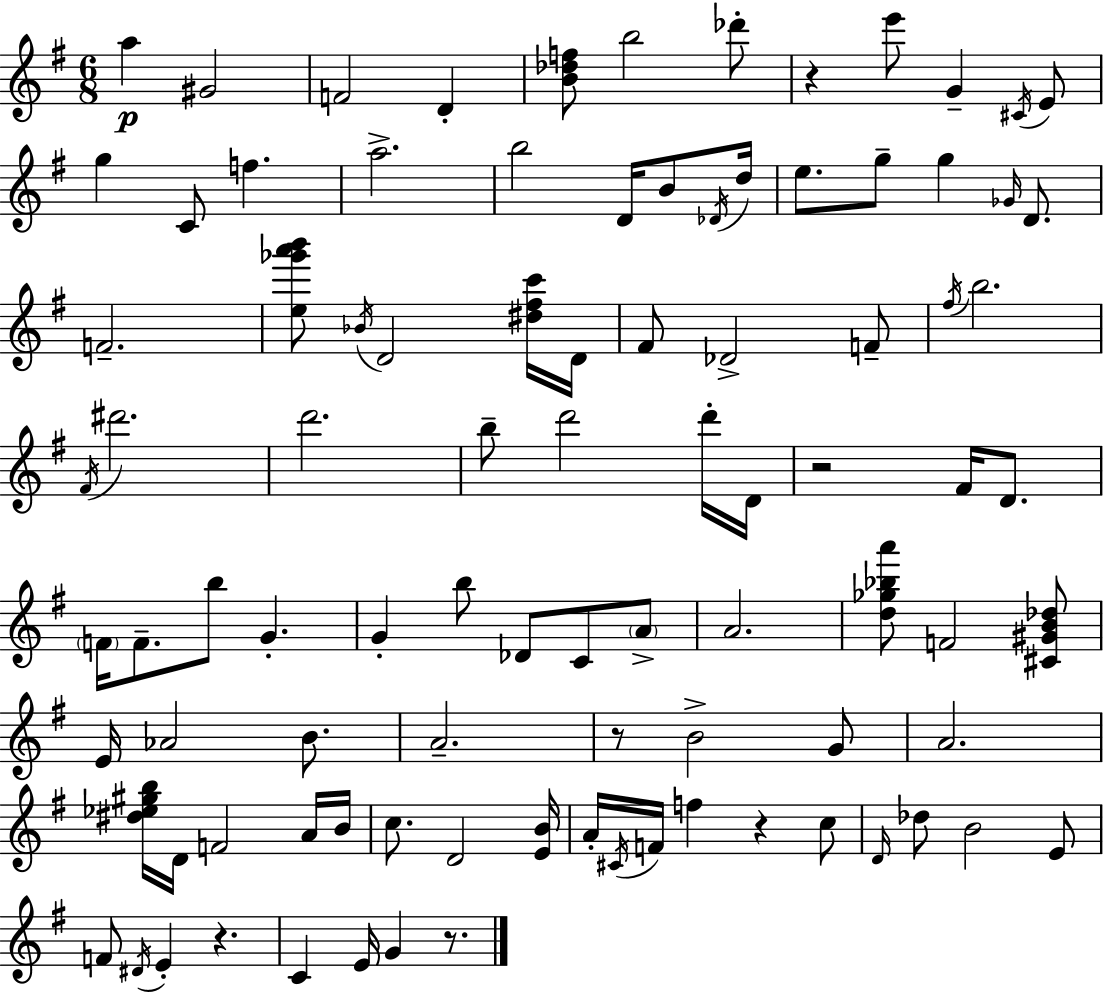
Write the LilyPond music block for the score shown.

{
  \clef treble
  \numericTimeSignature
  \time 6/8
  \key g \major
  a''4\p gis'2 | f'2 d'4-. | <b' des'' f''>8 b''2 des'''8-. | r4 e'''8 g'4-- \acciaccatura { cis'16 } e'8 | \break g''4 c'8 f''4. | a''2.-> | b''2 d'16 b'8 \acciaccatura { des'16 } d''16 | e''8. g''8-- g''4 \grace { ges'16 } d'8. | \break f'2.-- | <e'' ges''' a''' b'''>8 \acciaccatura { bes'16 } d'2 <dis'' fis'' c'''>16 d'16 | fis'8 des'2-> f'8-- | \acciaccatura { fis''16 } b''2. | \break \acciaccatura { fis'16 } dis'''2. | d'''2. | b''8-- d'''2 d'''16-. d'16 | r2 fis'16 d'8. | \break \parenthesize f'16 f'8.-- b''8 g'4.-. | g'4-. b''8 des'8 c'8 \parenthesize a'8-> | a'2. | <d'' ges'' bes'' a'''>8 f'2 <cis' gis' b' des''>8 | \break e'16 aes'2 b'8. | a'2.-- | r8 b'2-> g'8 | a'2. | \break <dis'' ees'' gis'' b''>16 d'16 f'2 a'16 b'16 | c''8. d'2 <e' b'>16 | a'16-. \acciaccatura { cis'16 } f'16 f''4 r4 c''8 | \grace { d'16 } des''8 b'2 e'8 | \break f'8 \acciaccatura { dis'16 } e'4-. r4. | c'4 e'16 g'4 r8. | \bar "|."
}